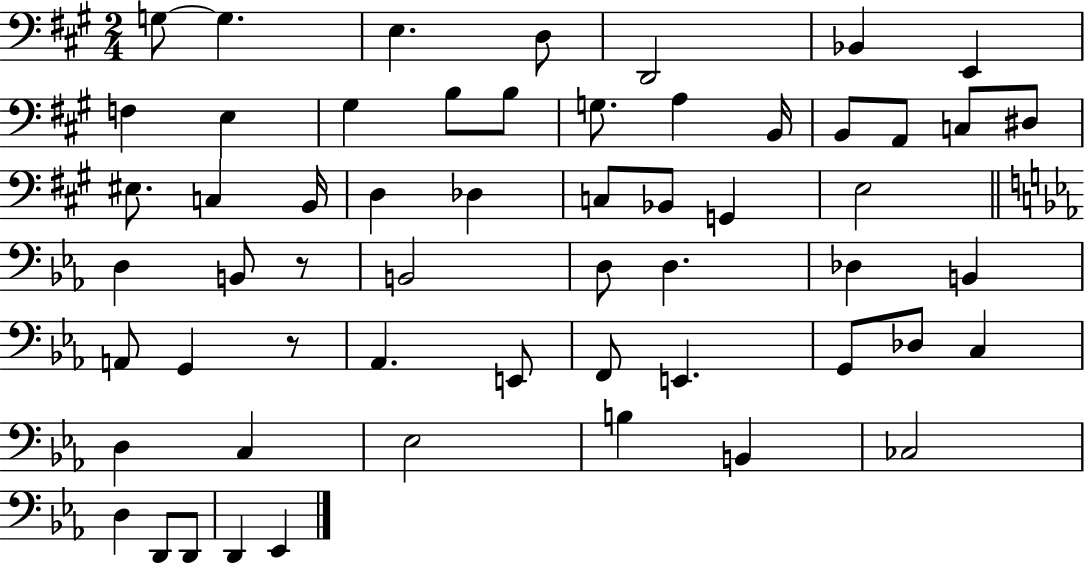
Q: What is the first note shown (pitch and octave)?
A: G3